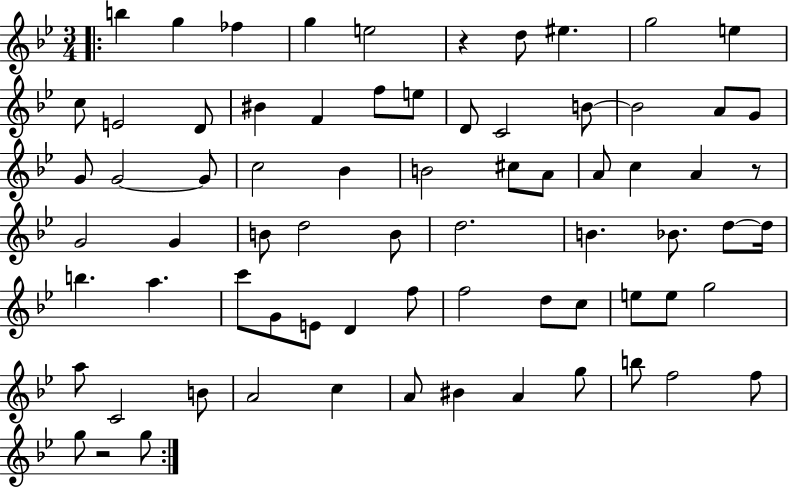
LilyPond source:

{
  \clef treble
  \numericTimeSignature
  \time 3/4
  \key bes \major
  \repeat volta 2 { \bar ".|:" b''4 g''4 fes''4 | g''4 e''2 | r4 d''8 eis''4. | g''2 e''4 | \break c''8 e'2 d'8 | bis'4 f'4 f''8 e''8 | d'8 c'2 b'8~ | b'2 a'8 g'8 | \break g'8 g'2~ g'8 | c''2 bes'4 | b'2 cis''8 a'8 | a'8 c''4 a'4 r8 | \break g'2 g'4 | b'8 d''2 b'8 | d''2. | b'4. bes'8. d''8~ d''16 | \break b''4. a''4. | c'''8 g'8 e'8 d'4 f''8 | f''2 d''8 c''8 | e''8 e''8 g''2 | \break a''8 c'2 b'8 | a'2 c''4 | a'8 bis'4 a'4 g''8 | b''8 f''2 f''8 | \break g''8 r2 g''8 | }
}